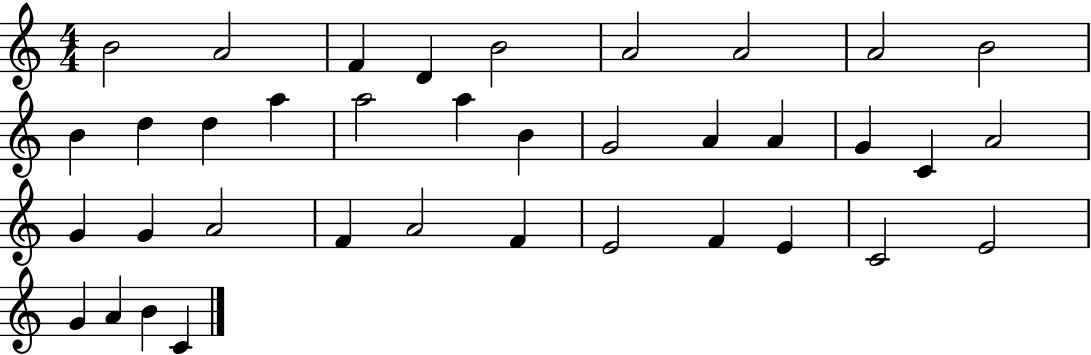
{
  \clef treble
  \numericTimeSignature
  \time 4/4
  \key c \major
  b'2 a'2 | f'4 d'4 b'2 | a'2 a'2 | a'2 b'2 | \break b'4 d''4 d''4 a''4 | a''2 a''4 b'4 | g'2 a'4 a'4 | g'4 c'4 a'2 | \break g'4 g'4 a'2 | f'4 a'2 f'4 | e'2 f'4 e'4 | c'2 e'2 | \break g'4 a'4 b'4 c'4 | \bar "|."
}